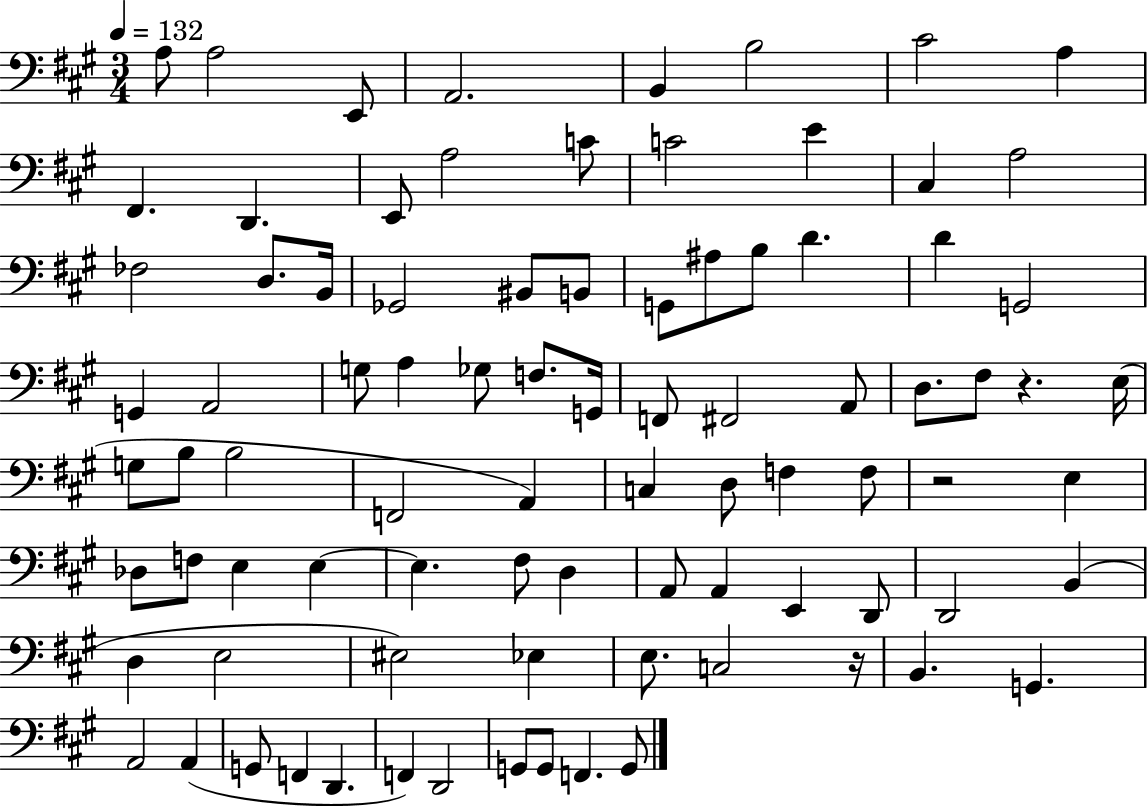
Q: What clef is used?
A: bass